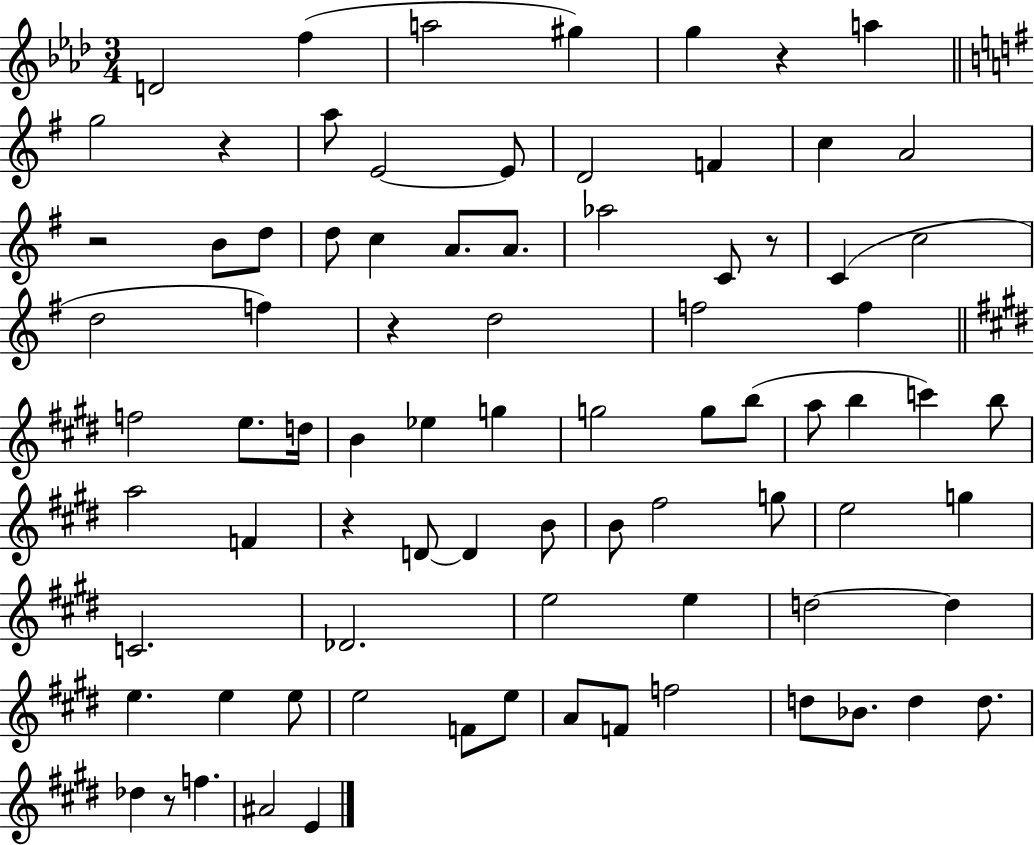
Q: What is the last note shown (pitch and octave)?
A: E4